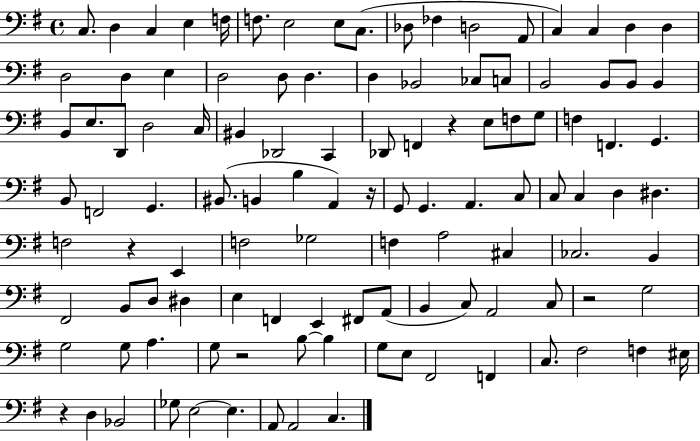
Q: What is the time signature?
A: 4/4